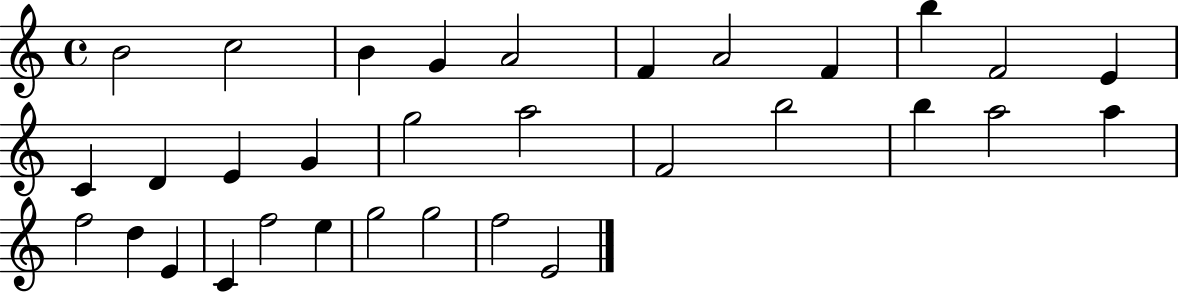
B4/h C5/h B4/q G4/q A4/h F4/q A4/h F4/q B5/q F4/h E4/q C4/q D4/q E4/q G4/q G5/h A5/h F4/h B5/h B5/q A5/h A5/q F5/h D5/q E4/q C4/q F5/h E5/q G5/h G5/h F5/h E4/h